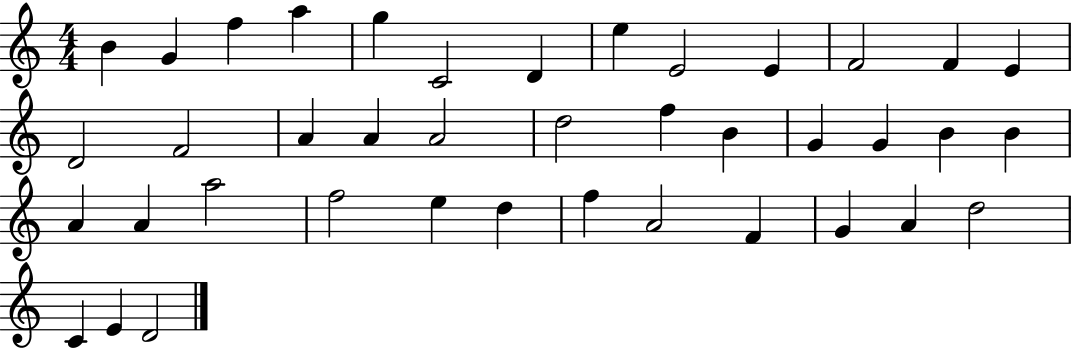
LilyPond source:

{
  \clef treble
  \numericTimeSignature
  \time 4/4
  \key c \major
  b'4 g'4 f''4 a''4 | g''4 c'2 d'4 | e''4 e'2 e'4 | f'2 f'4 e'4 | \break d'2 f'2 | a'4 a'4 a'2 | d''2 f''4 b'4 | g'4 g'4 b'4 b'4 | \break a'4 a'4 a''2 | f''2 e''4 d''4 | f''4 a'2 f'4 | g'4 a'4 d''2 | \break c'4 e'4 d'2 | \bar "|."
}